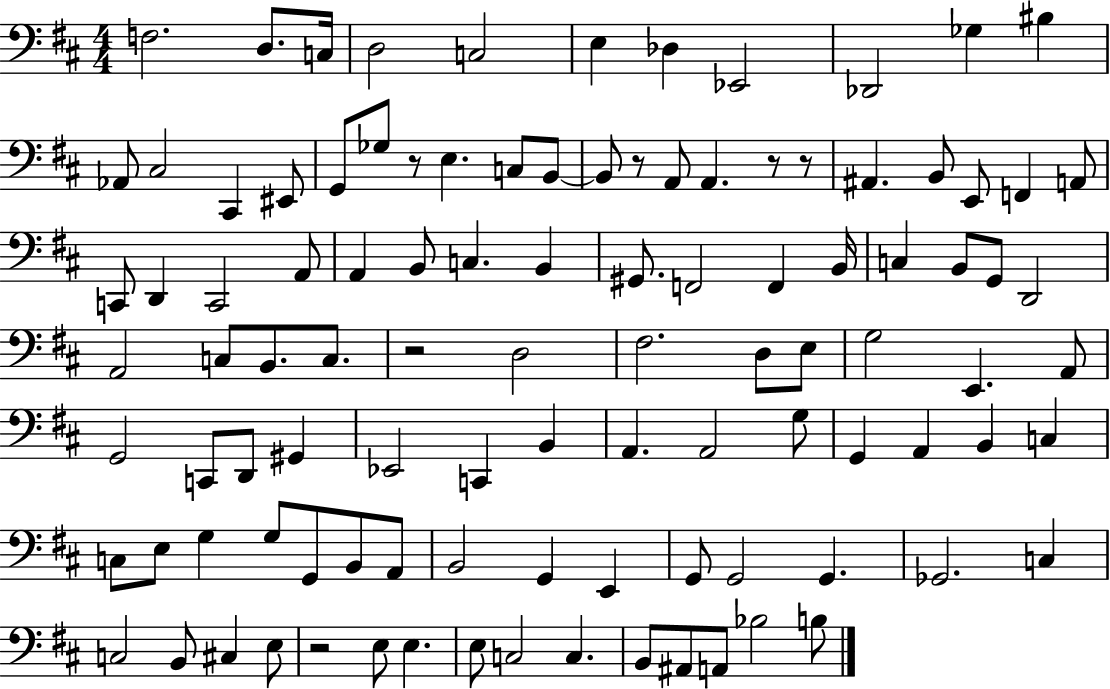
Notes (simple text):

F3/h. D3/e. C3/s D3/h C3/h E3/q Db3/q Eb2/h Db2/h Gb3/q B#3/q Ab2/e C#3/h C#2/q E#2/e G2/e Gb3/e R/e E3/q. C3/e B2/e B2/e R/e A2/e A2/q. R/e R/e A#2/q. B2/e E2/e F2/q A2/e C2/e D2/q C2/h A2/e A2/q B2/e C3/q. B2/q G#2/e. F2/h F2/q B2/s C3/q B2/e G2/e D2/h A2/h C3/e B2/e. C3/e. R/h D3/h F#3/h. D3/e E3/e G3/h E2/q. A2/e G2/h C2/e D2/e G#2/q Eb2/h C2/q B2/q A2/q. A2/h G3/e G2/q A2/q B2/q C3/q C3/e E3/e G3/q G3/e G2/e B2/e A2/e B2/h G2/q E2/q G2/e G2/h G2/q. Gb2/h. C3/q C3/h B2/e C#3/q E3/e R/h E3/e E3/q. E3/e C3/h C3/q. B2/e A#2/e A2/e Bb3/h B3/e